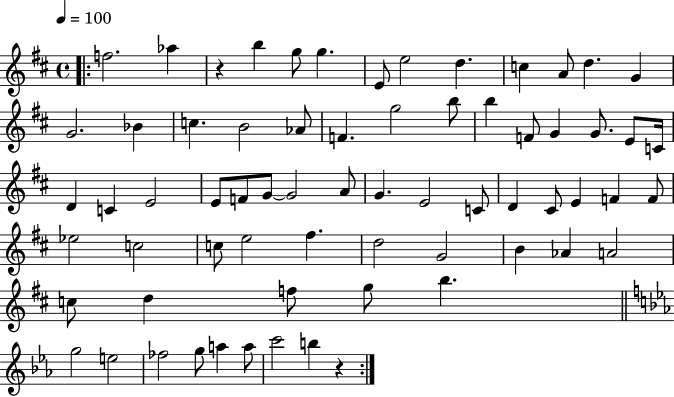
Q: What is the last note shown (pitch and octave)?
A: B5